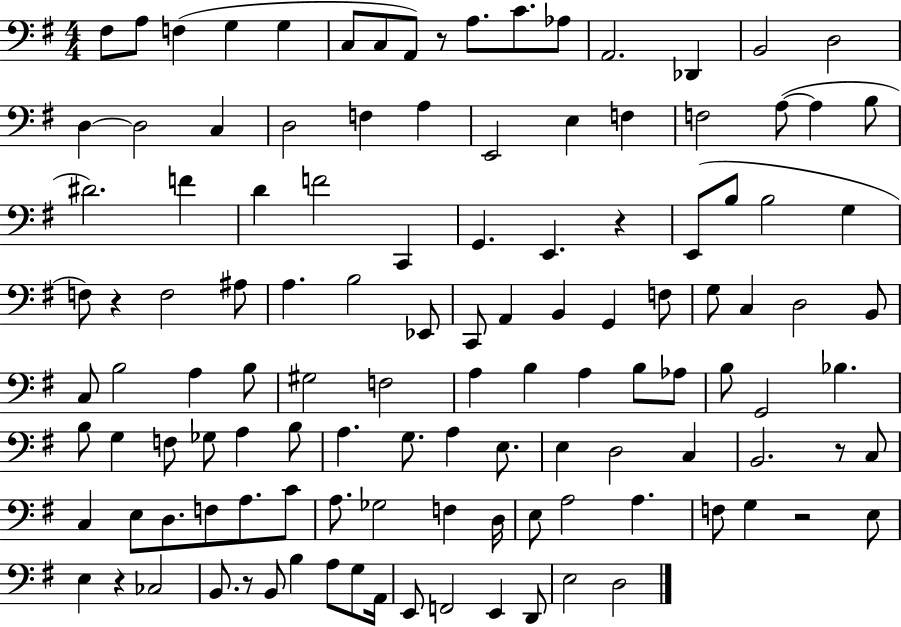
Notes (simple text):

F#3/e A3/e F3/q G3/q G3/q C3/e C3/e A2/e R/e A3/e. C4/e. Ab3/e A2/h. Db2/q B2/h D3/h D3/q D3/h C3/q D3/h F3/q A3/q E2/h E3/q F3/q F3/h A3/e A3/q B3/e D#4/h. F4/q D4/q F4/h C2/q G2/q. E2/q. R/q E2/e B3/e B3/h G3/q F3/e R/q F3/h A#3/e A3/q. B3/h Eb2/e C2/e A2/q B2/q G2/q F3/e G3/e C3/q D3/h B2/e C3/e B3/h A3/q B3/e G#3/h F3/h A3/q B3/q A3/q B3/e Ab3/e B3/e G2/h Bb3/q. B3/e G3/q F3/e Gb3/e A3/q B3/e A3/q. G3/e. A3/q E3/e. E3/q D3/h C3/q B2/h. R/e C3/e C3/q E3/e D3/e. F3/e A3/e. C4/e A3/e. Gb3/h F3/q D3/s E3/e A3/h A3/q. F3/e G3/q R/h E3/e E3/q R/q Cb3/h B2/e. R/e B2/e B3/q A3/e G3/e A2/s E2/e F2/h E2/q D2/e E3/h D3/h